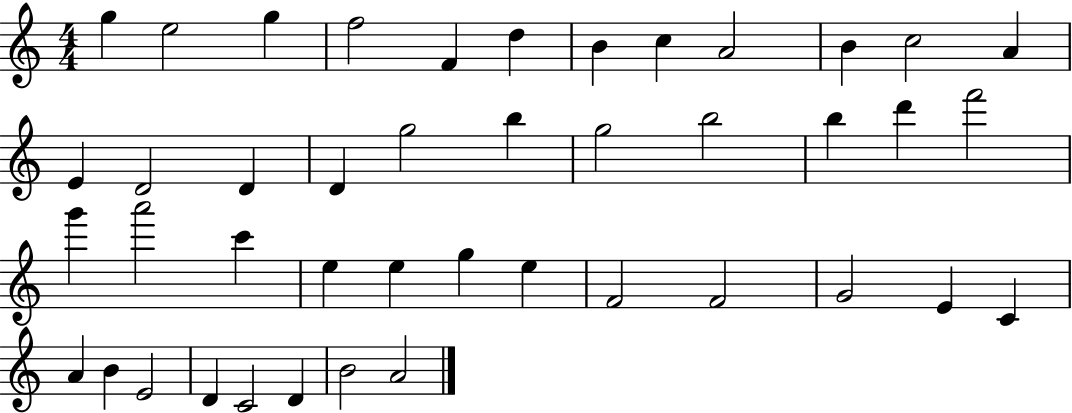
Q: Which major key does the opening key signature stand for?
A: C major